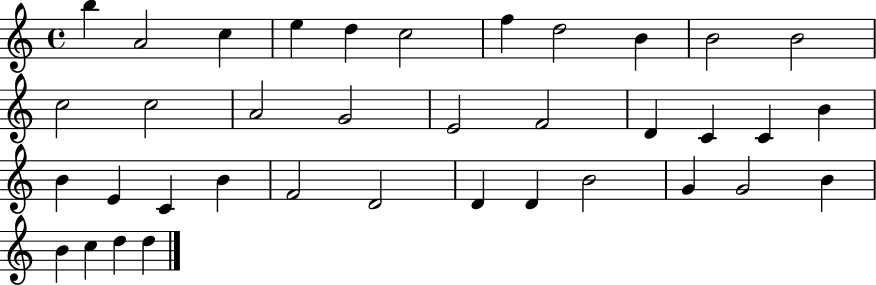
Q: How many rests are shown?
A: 0